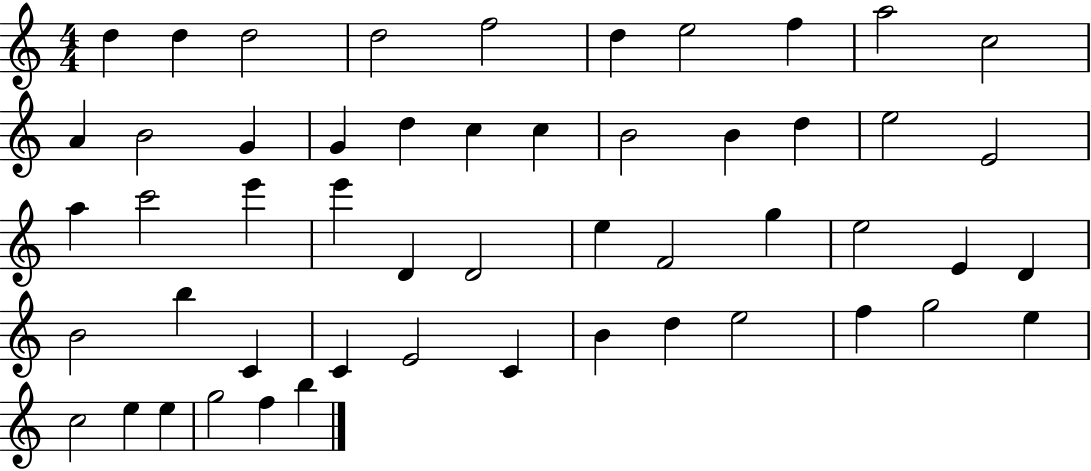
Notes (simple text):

D5/q D5/q D5/h D5/h F5/h D5/q E5/h F5/q A5/h C5/h A4/q B4/h G4/q G4/q D5/q C5/q C5/q B4/h B4/q D5/q E5/h E4/h A5/q C6/h E6/q E6/q D4/q D4/h E5/q F4/h G5/q E5/h E4/q D4/q B4/h B5/q C4/q C4/q E4/h C4/q B4/q D5/q E5/h F5/q G5/h E5/q C5/h E5/q E5/q G5/h F5/q B5/q